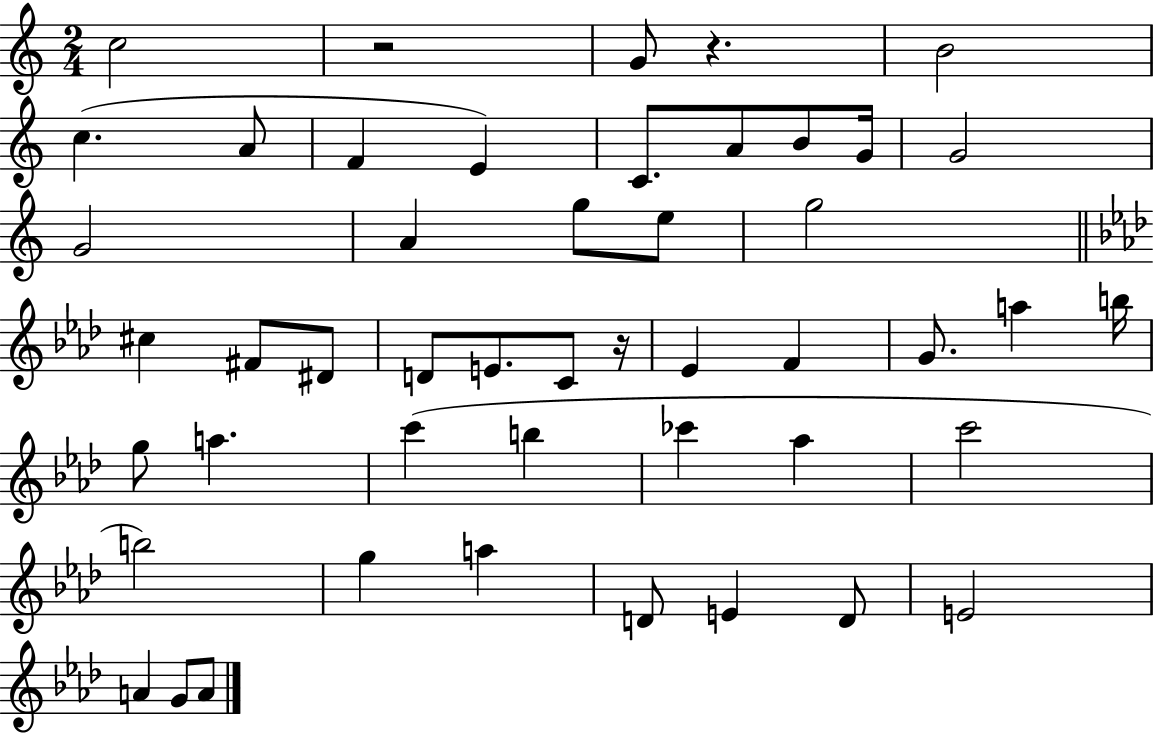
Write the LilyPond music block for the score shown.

{
  \clef treble
  \numericTimeSignature
  \time 2/4
  \key c \major
  c''2 | r2 | g'8 r4. | b'2 | \break c''4.( a'8 | f'4 e'4) | c'8. a'8 b'8 g'16 | g'2 | \break g'2 | a'4 g''8 e''8 | g''2 | \bar "||" \break \key aes \major cis''4 fis'8 dis'8 | d'8 e'8. c'8 r16 | ees'4 f'4 | g'8. a''4 b''16 | \break g''8 a''4. | c'''4( b''4 | ces'''4 aes''4 | c'''2 | \break b''2) | g''4 a''4 | d'8 e'4 d'8 | e'2 | \break a'4 g'8 a'8 | \bar "|."
}